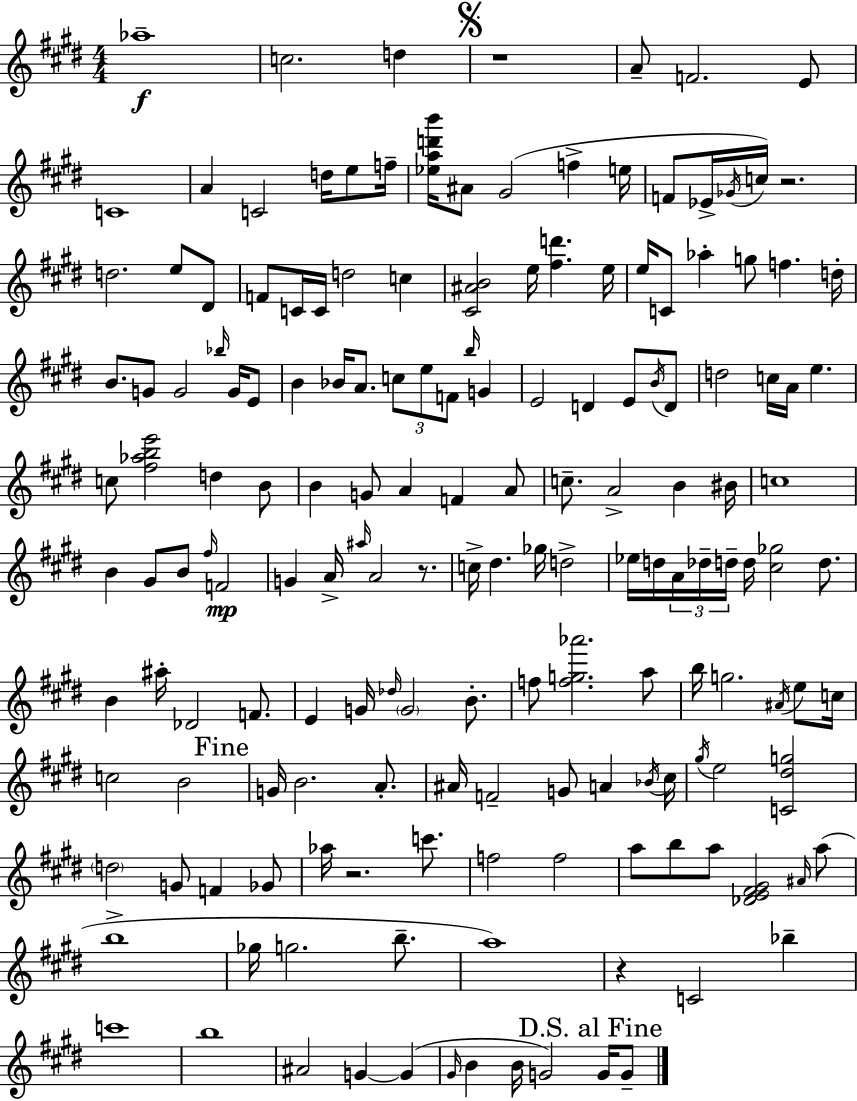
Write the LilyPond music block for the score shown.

{
  \clef treble
  \numericTimeSignature
  \time 4/4
  \key e \major
  aes''1--\f | c''2. d''4 | \mark \markup { \musicglyph "scripts.segno" } r1 | a'8-- f'2. e'8 | \break c'1 | a'4 c'2 d''16 e''8 f''16-- | <ees'' a'' d''' b'''>16 ais'8 gis'2( f''4-> e''16 | f'8 ees'16-> \acciaccatura { ges'16 }) c''16 r2. | \break d''2. e''8 dis'8 | f'8 c'16 c'16 d''2 c''4 | <cis' ais' b'>2 e''16 <fis'' d'''>4. e''16 | e''16 c'8 aes''4-. g''8 f''4. d''16-. | \break b'8. g'8 g'2 \grace { bes''16 } g'16 e'8 | b'4 bes'16 a'8. \tuplet 3/2 { c''8 e''8 f'8 } \grace { b''16 } g'4 | e'2 d'4 e'8 \acciaccatura { b'16 } d'8 | d''2 c''16 a'16 e''4. | \break c''8 <fis'' aes'' b'' e'''>2 d''4 b'8 | b'4 g'8 a'4 f'4 a'8 | c''8.-- a'2-> b'4 bis'16 | c''1 | \break b'4 gis'8 b'8 \grace { fis''16 } f'2\mp | g'4 a'16-> \grace { ais''16 } a'2 r8. | c''16-> dis''4. ges''16 d''2-> | ees''16 d''16 \tuplet 3/2 { a'16 des''16-- d''16-- } d''16 <cis'' ges''>2 d''8. | \break b'4 ais''16-. des'2 f'8. | e'4 g'16 \grace { des''16 } \parenthesize g'2 b'8.-. | f''8 <f'' g'' aes'''>2. a''8 | b''16 g''2. \acciaccatura { ais'16 } e''8 c''16 | \break c''2 b'2 | \once \override Score.RehearsalMark.break-visibility = #begin-of-line-invisible \once \override Score.RehearsalMark.self-alignment-X = #RIGHT \mark "Fine" g'16 b'2. a'8.-. | ais'16 f'2-- g'8 a'4 \acciaccatura { bes'16 } cis''16 | \acciaccatura { gis''16 } e''2 <c' dis'' g''>2 | \break \parenthesize d''2 g'8 f'4 ges'8 | aes''16 r2. c'''8. | f''2 f''2 | a''8 b''8 a''8 <des' e' fis' gis'>2 \grace { ais'16 } a''8( | \break b''1-> | ges''16 g''2. b''8.-- | a''1) | r4 c'2 bes''4-- | \break c'''1 | b''1 | ais'2 g'4~ g'4( | \grace { gis'16 } b'4 b'16 g'2) g'16 g'8-- | \break \once \override Score.RehearsalMark.break-visibility = #begin-of-line-invisible \once \override Score.RehearsalMark.self-alignment-X = #RIGHT \mark "D.S. al Fine" \bar "|."
}